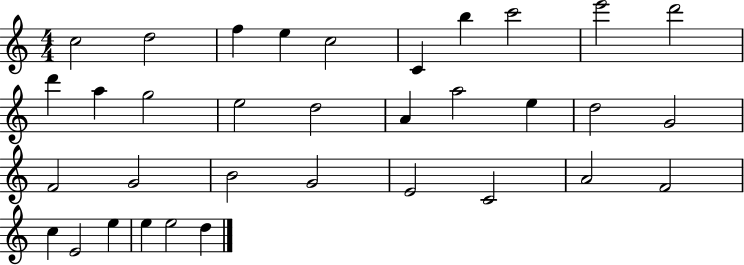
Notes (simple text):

C5/h D5/h F5/q E5/q C5/h C4/q B5/q C6/h E6/h D6/h D6/q A5/q G5/h E5/h D5/h A4/q A5/h E5/q D5/h G4/h F4/h G4/h B4/h G4/h E4/h C4/h A4/h F4/h C5/q E4/h E5/q E5/q E5/h D5/q